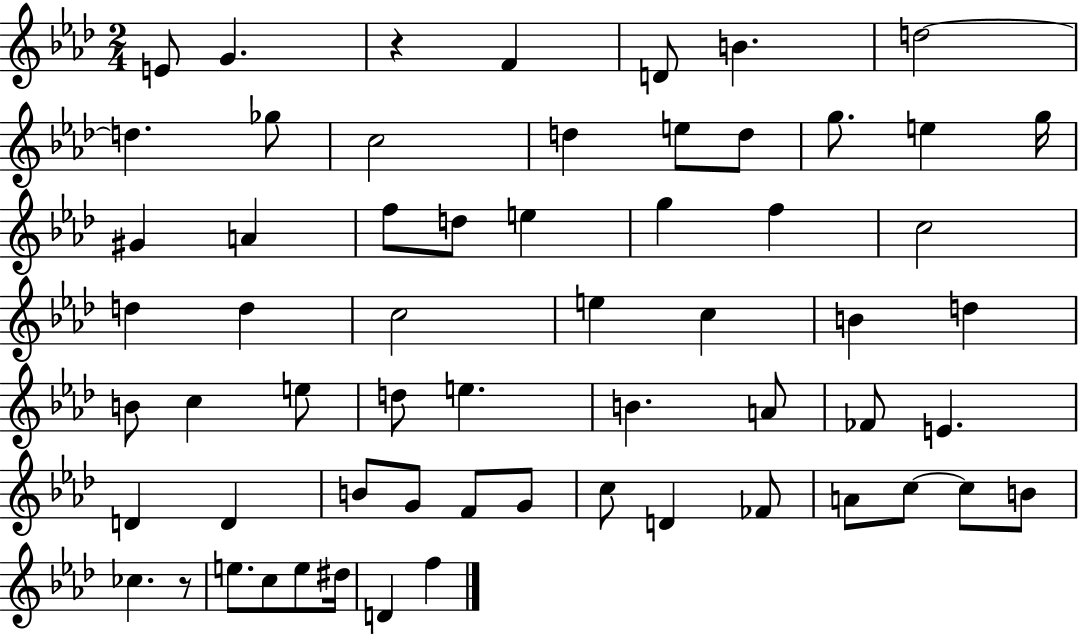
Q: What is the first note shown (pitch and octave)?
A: E4